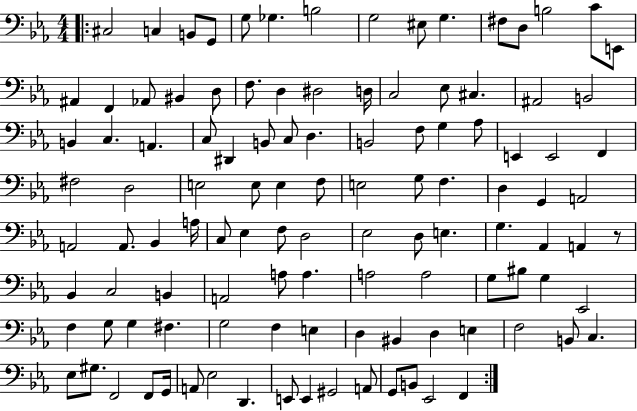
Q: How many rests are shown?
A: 1